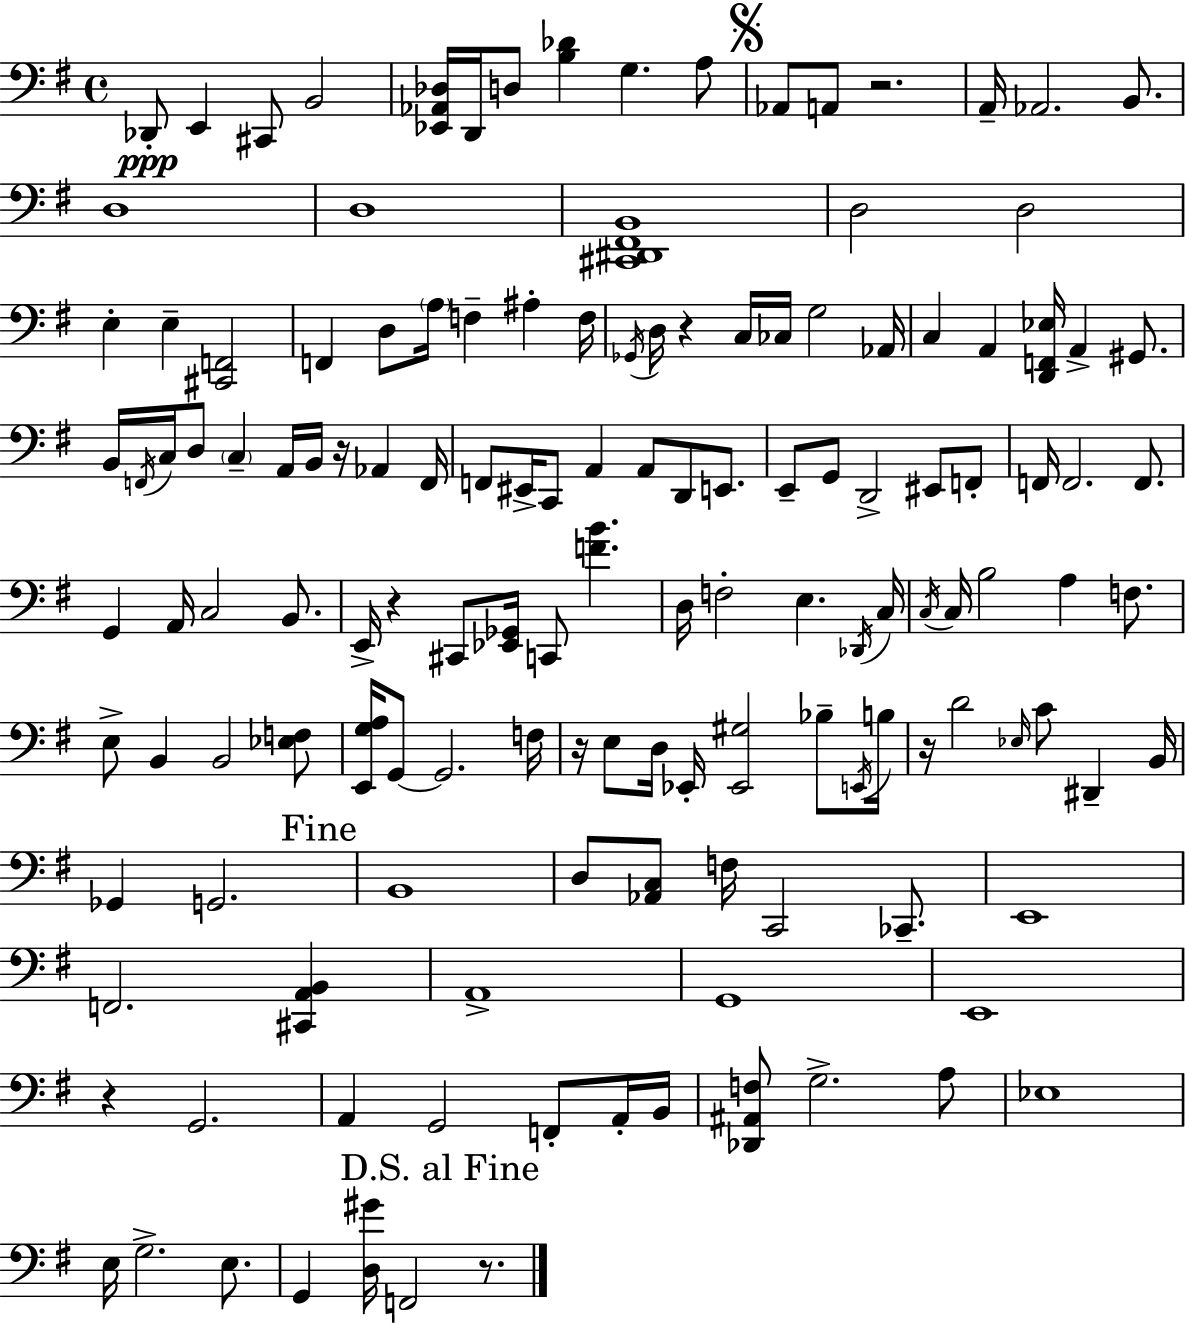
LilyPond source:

{
  \clef bass
  \time 4/4
  \defaultTimeSignature
  \key g \major
  des,8-.\ppp e,4 cis,8 b,2 | <ees, aes, des>16 d,16 d8 <b des'>4 g4. a8 | \mark \markup { \musicglyph "scripts.segno" } aes,8 a,8 r2. | a,16-- aes,2. b,8. | \break d1 | d1 | <cis, dis, fis, b,>1 | d2 d2 | \break e4-. e4-- <cis, f,>2 | f,4 d8 \parenthesize a16 f4-- ais4-. f16 | \acciaccatura { ges,16 } d16 r4 c16 ces16 g2 aes,16 | c4 a,4 <d, f, ees>16 a,4-> gis,8. | \break b,16 \acciaccatura { f,16 } c16 d8 \parenthesize c4-- a,16 b,16 r16 aes,4 f,16 | f,8 eis,16-> c,8 a,4 a,8 d,8 e,8. | e,8-- g,8 d,2-> eis,8 f,8-. | f,16 f,2. f,8. | \break g,4 a,16 c2 b,8. | e,16-> r4 cis,8 <ees, ges,>16 c,8 <f' b'>4. | d16 f2-. e4. \acciaccatura { des,16 } c16 | \acciaccatura { c16 } c16 b2 a4 f8. | \break e8-> b,4 b,2 <ees f>8 | <e, g a>16 g,8~ g,2. f16 | r16 e8 d16 ees,16-. <ees, gis>2 bes8-- \acciaccatura { e,16 } b16 | r16 d'2 \grace { ees16 } c'8 dis,4-- b,16 | \break ges,4 g,2. | \once \override Score.RehearsalMark.break-visibility = #begin-of-line-invisible \once \override Score.RehearsalMark.self-alignment-X = #RIGHT \mark "Fine" b,1 | d8 <aes, c>8 f16 c,2 ces,8.-- | e,1 | \break f,2. <cis, a, b,>4 | a,1-> | g,1 | e,1 | \break r4 g,2. | a,4 g,2 f,8-. a,16-. b,16 | <des, ais, f>8 g2.-> a8 | ees1 | \break e16 g2.-> e8. | g,4 <d gis'>16 f,2 r8. | \once \override Score.RehearsalMark.break-visibility = #begin-of-line-invisible \once \override Score.RehearsalMark.self-alignment-X = #RIGHT \mark "D.S. al Fine" \bar "|."
}